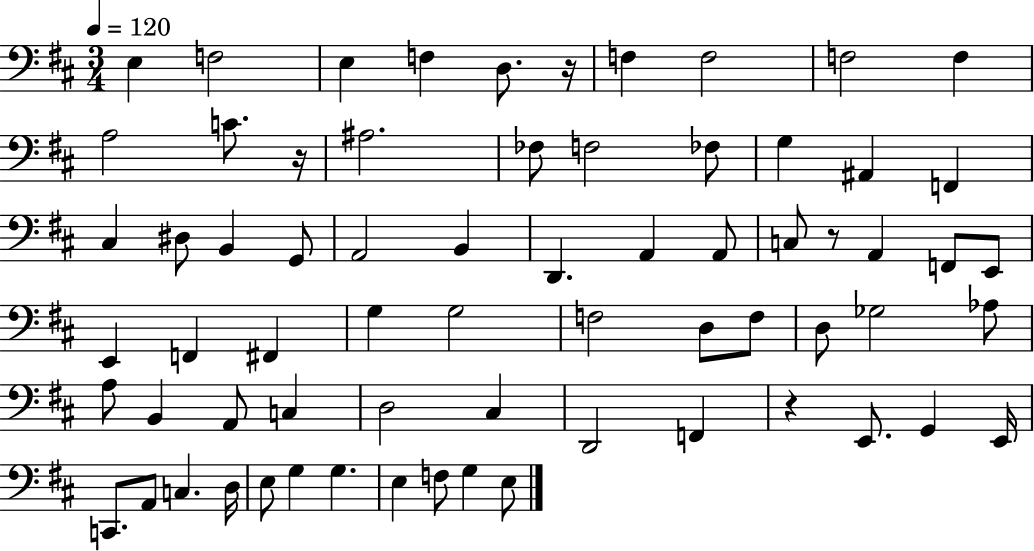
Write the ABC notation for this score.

X:1
T:
M:3/4
L:1/8
Q:1/4=120
K:D clef=bass
E,2 =F,4 | E,2 =F,2 D,3/2 z/2 | =F,2 =F,4 | =F,4 =F,2 |
A,4 =C3/2 z/2 | ^A,6 | _F, =F,4 _F, | G,2 ^A,,2 =F,,2 |
C,2 ^D, B,,2 G,, | A,,4 B,,2 | D,,3 A,,2 A,, | =C, z A,,2 =F,, E,, |
E,,2 =F,,2 ^F,,2 | G,2 G,4 | =F,4 D, =F, | D, _G,4 _A, |
A, B,,2 A,, =C,2 | D,4 C,2 | D,,4 =F,,2 | z2 E,,3/2 G,,2 E,,/2 |
=C,,3/2 A,, =C,3 D,/2 | E, G,2 G,3 | E,2 =F, G,2 E, |]